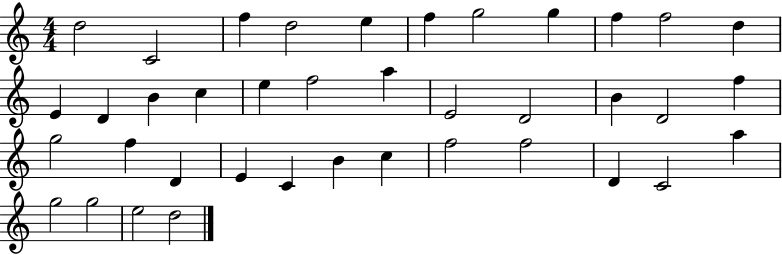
D5/h C4/h F5/q D5/h E5/q F5/q G5/h G5/q F5/q F5/h D5/q E4/q D4/q B4/q C5/q E5/q F5/h A5/q E4/h D4/h B4/q D4/h F5/q G5/h F5/q D4/q E4/q C4/q B4/q C5/q F5/h F5/h D4/q C4/h A5/q G5/h G5/h E5/h D5/h